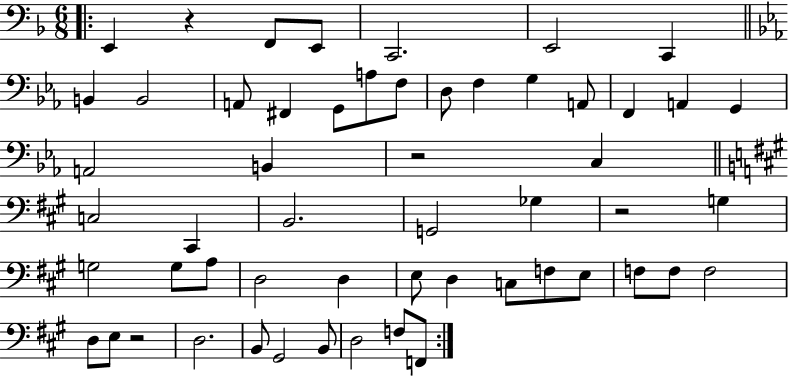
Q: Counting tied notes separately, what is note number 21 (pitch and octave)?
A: A2